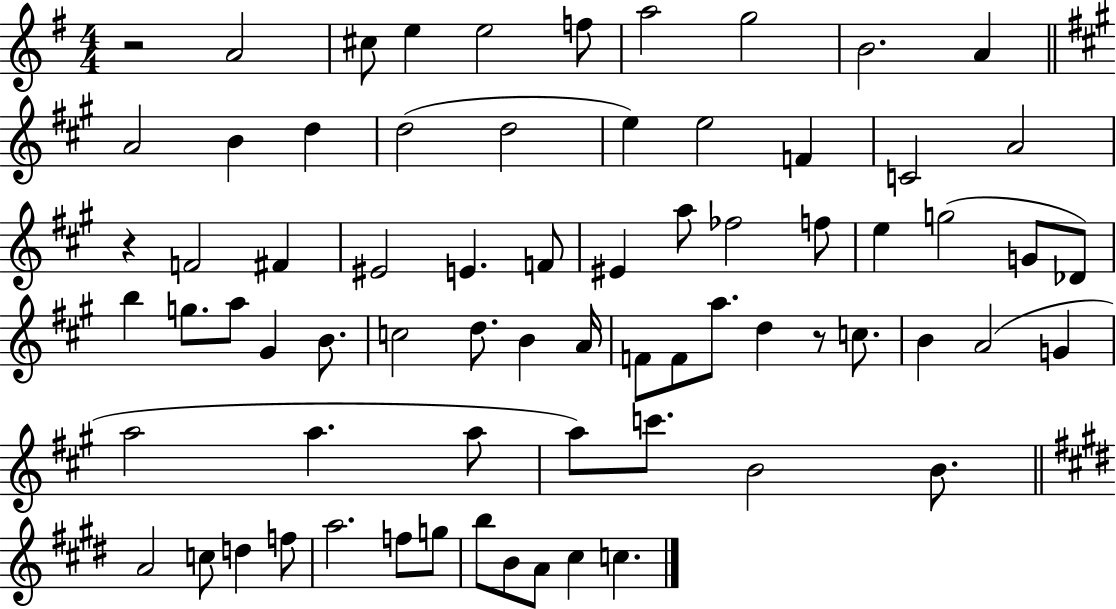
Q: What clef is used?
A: treble